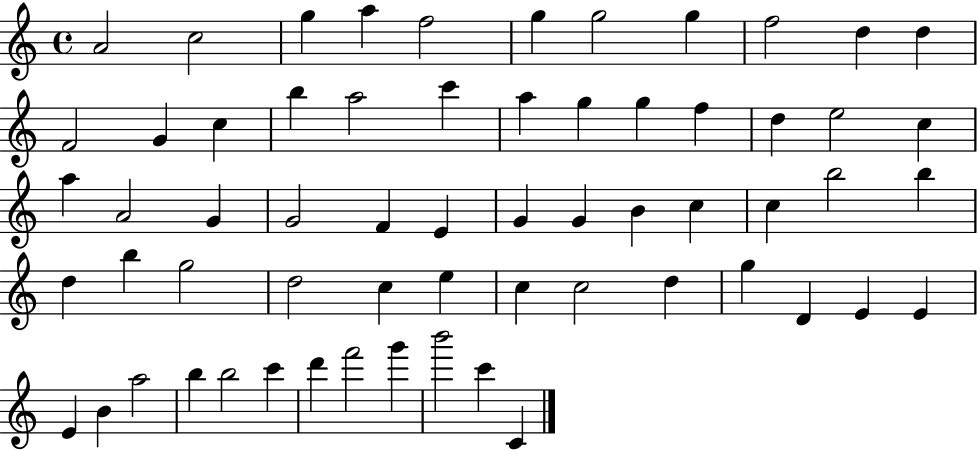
X:1
T:
M:C
L:1/8
K:C
A4 c4 | g2 a2 f4 | g2 g4 g2 | f4 d2 d2 |
F4 G2 c2 | b2 a4 c'2 | a2 g2 g2 f2 | d2 e4 c2 |
a2 A4 G2 | G4 F2 E2 | G2 G2 B2 c2 | c2 b4 b2 |
d2 b2 g4 | d4 c2 e2 | c2 c4 d2 | g2 D2 E2 E2 |
E2 B2 a4 | b2 b4 c'2 | d'2 f'4 g'2 | b'4 c'2 C2 |]